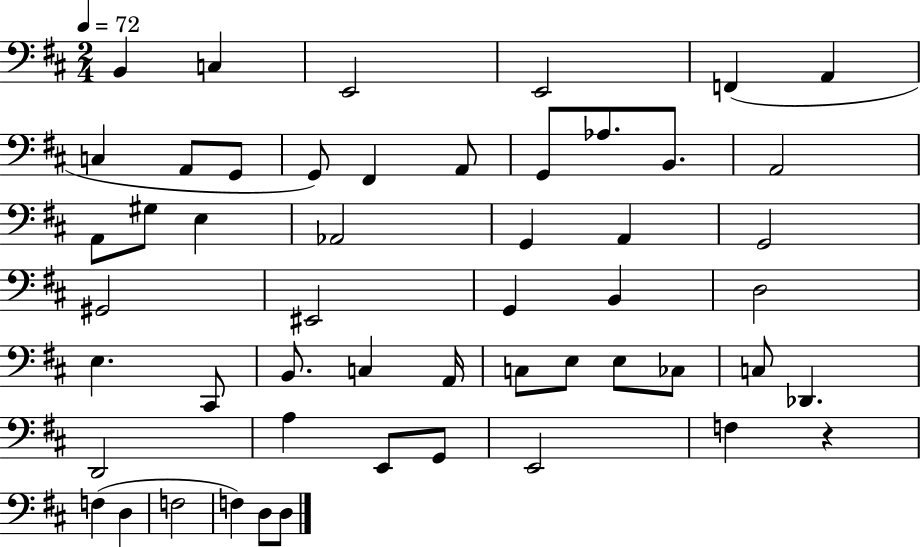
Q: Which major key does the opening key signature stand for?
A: D major